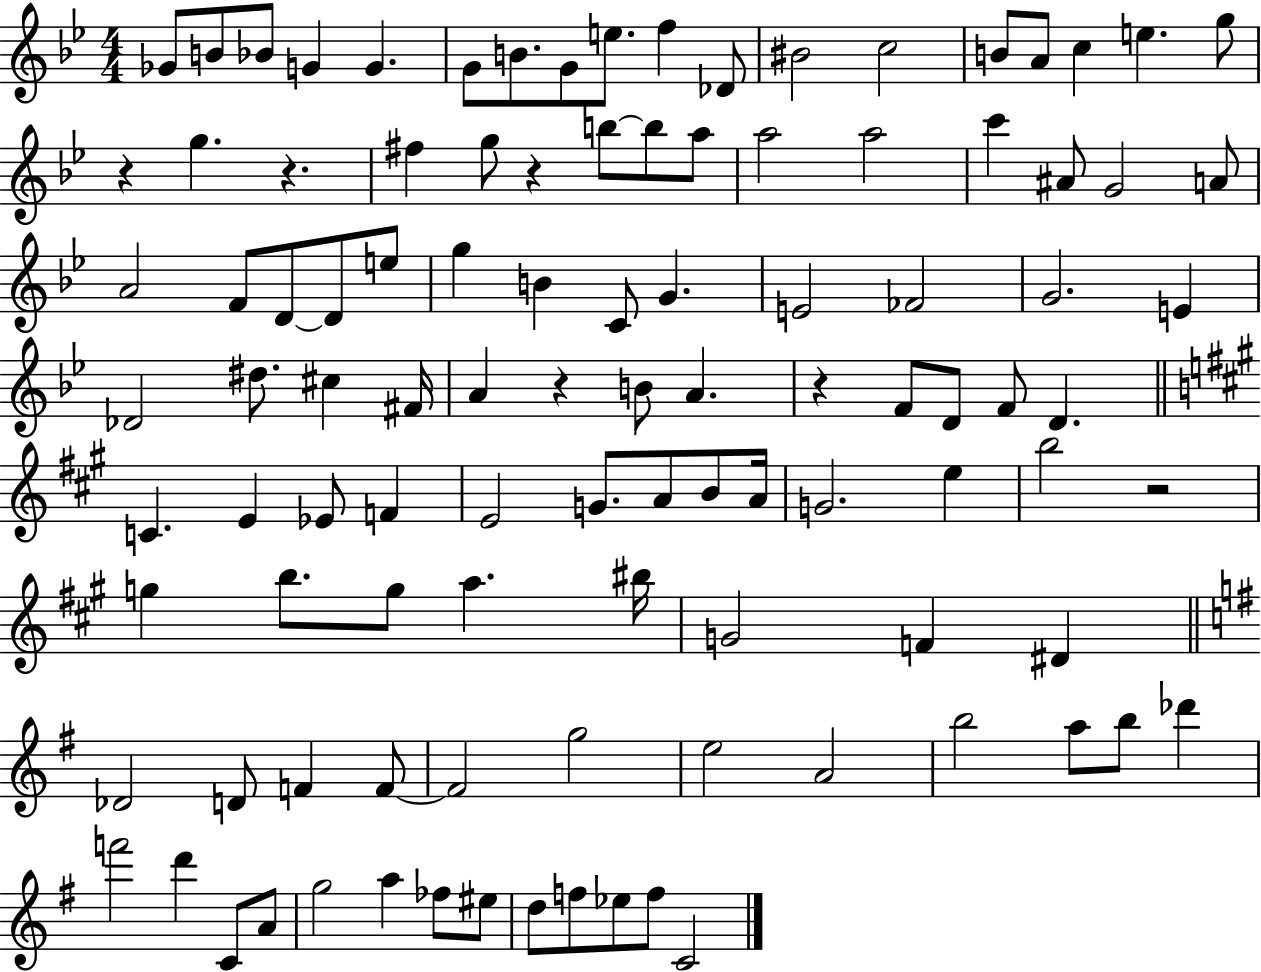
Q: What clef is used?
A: treble